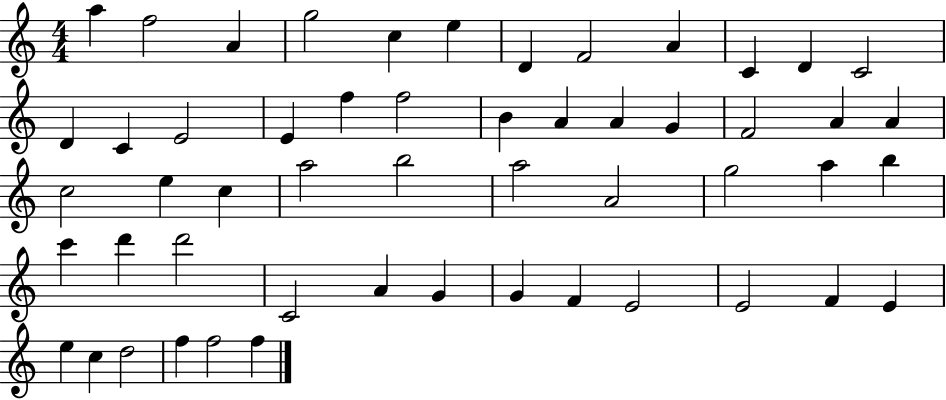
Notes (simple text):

A5/q F5/h A4/q G5/h C5/q E5/q D4/q F4/h A4/q C4/q D4/q C4/h D4/q C4/q E4/h E4/q F5/q F5/h B4/q A4/q A4/q G4/q F4/h A4/q A4/q C5/h E5/q C5/q A5/h B5/h A5/h A4/h G5/h A5/q B5/q C6/q D6/q D6/h C4/h A4/q G4/q G4/q F4/q E4/h E4/h F4/q E4/q E5/q C5/q D5/h F5/q F5/h F5/q